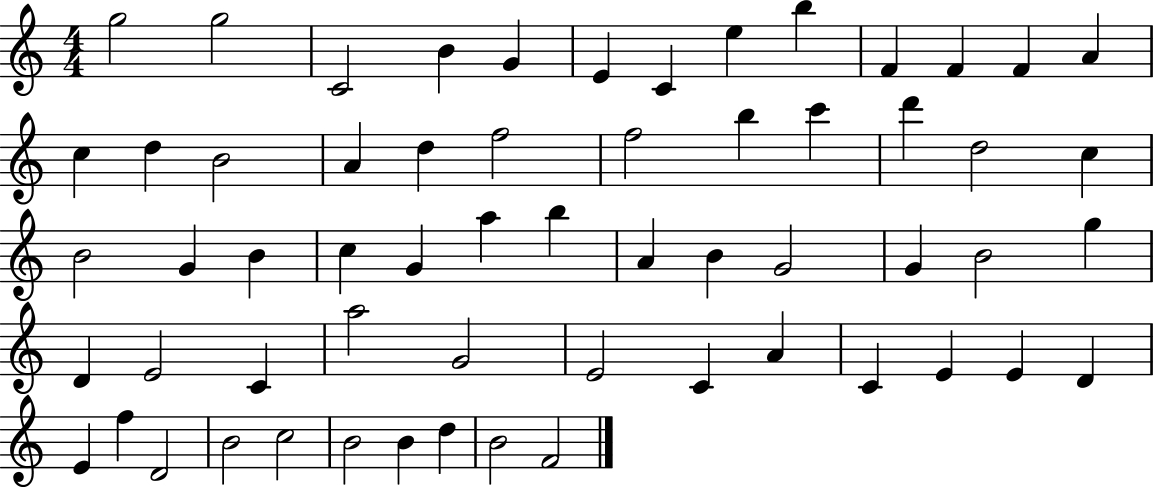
G5/h G5/h C4/h B4/q G4/q E4/q C4/q E5/q B5/q F4/q F4/q F4/q A4/q C5/q D5/q B4/h A4/q D5/q F5/h F5/h B5/q C6/q D6/q D5/h C5/q B4/h G4/q B4/q C5/q G4/q A5/q B5/q A4/q B4/q G4/h G4/q B4/h G5/q D4/q E4/h C4/q A5/h G4/h E4/h C4/q A4/q C4/q E4/q E4/q D4/q E4/q F5/q D4/h B4/h C5/h B4/h B4/q D5/q B4/h F4/h